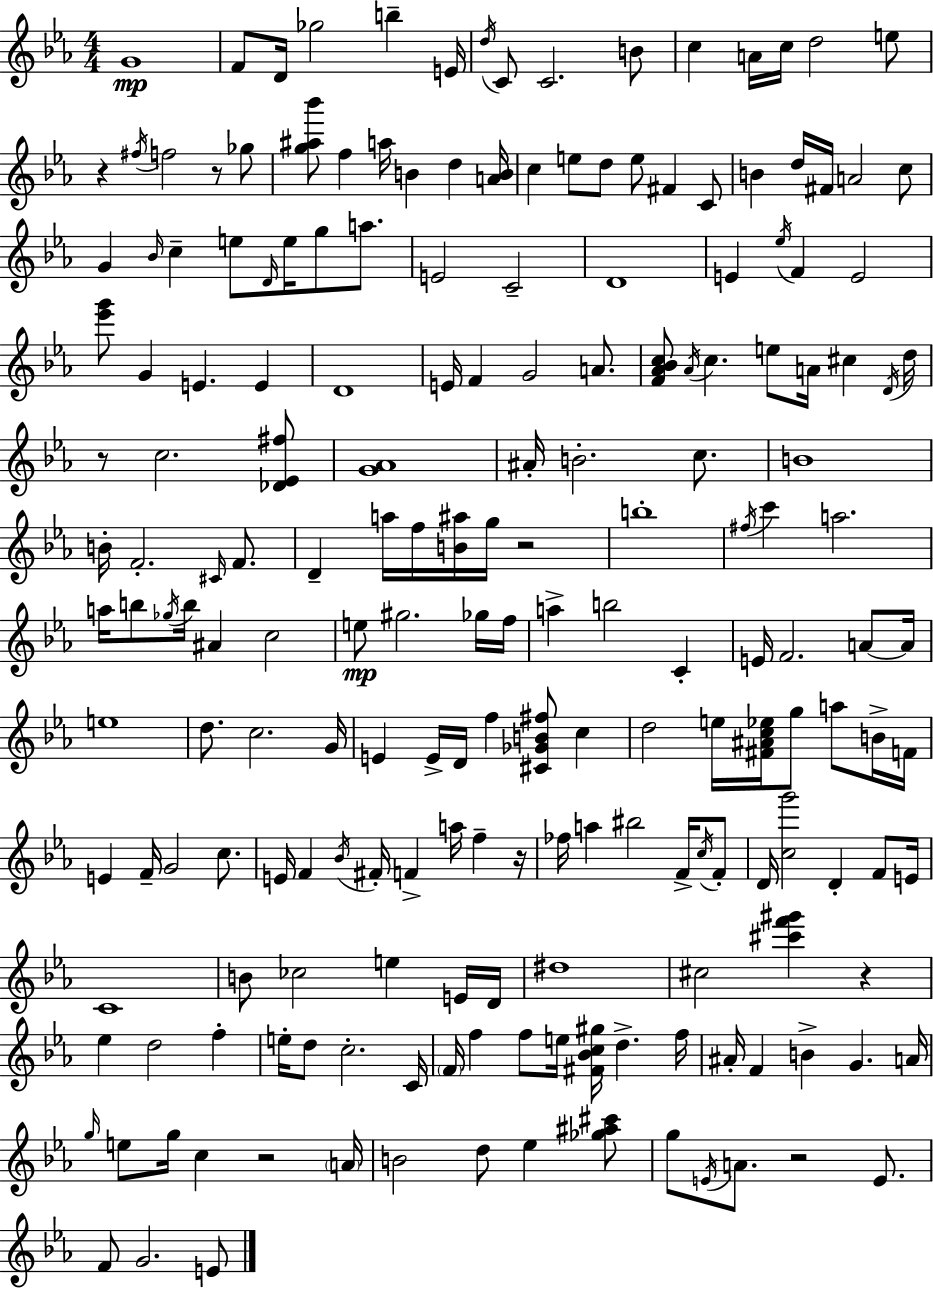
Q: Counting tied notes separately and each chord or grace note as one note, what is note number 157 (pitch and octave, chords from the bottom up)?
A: D5